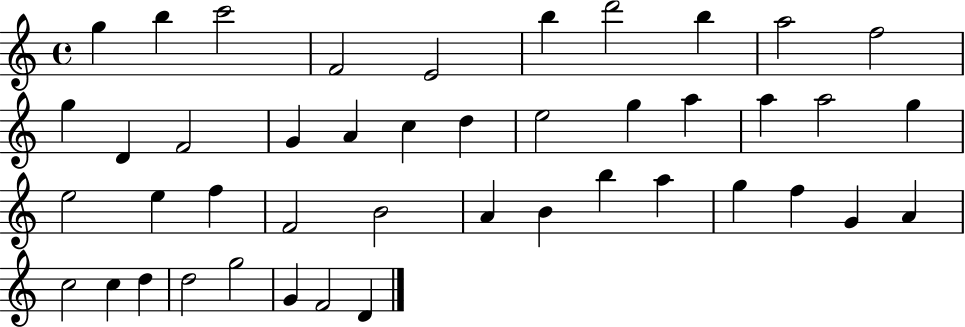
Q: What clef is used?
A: treble